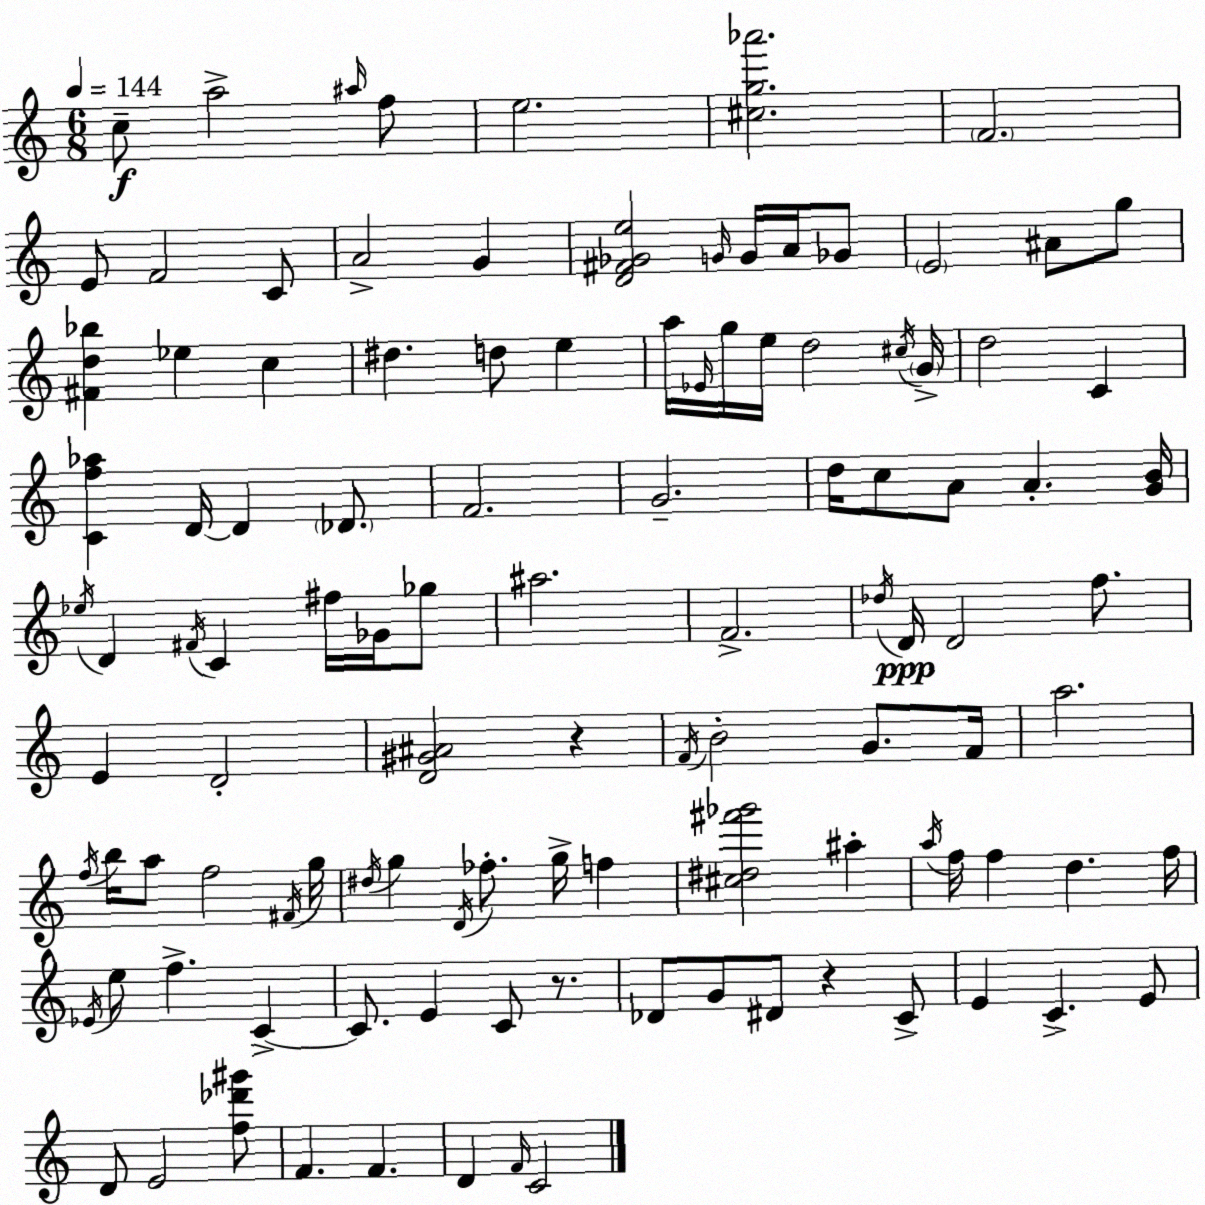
X:1
T:
M:6/8
L:1/8
Q:1/4=144
K:Am
!f!!tenuto!c !accent!a4 {^a/2} f | e6 | [^cg_a']6 | F6 |
E F4 C | !accent!A4 G2 | [D^F_Ge]4 {=G/2} =G/2 A/2 _G | E4 ^A g |
[^Fd_b]2 _e2 c2 | ^d3 =d e2 | a/2 {_E/2} g/2 =e/2 d4 {/^c/2} !accent!G/2 | d4 C2 |
[Cf_a]2 D/2- D2 _D3/2 | F6 | !tenuto!G6 | d/2 c A .A3 [GB]/2 |
{/_e/2} D2 {/^F/2} C2 ^f/2 _G/2 _g | ^a6 | !accent!F6 | {/_d/2} !ppp!=D/2 =D4 f3/2 |
E2 .D4 | [D^G^A]4 z2 | {/F/2} .B4 G3/2 F/2 | a6 |
{/f/2} b/2 a f4 {/^F/2} g/2 | {/^d/2} g2 {/=D/2} ._f3/2 !accent!g/2 =f2 | [^c^d^f'_g']4 .^a2 | {/a/2} f/2 f2 d3 f/2 |
{/_E/2} =e !accent!f3 !accent!C2- | C3/2 E2 C z3/2 | _D G ^D z2 !accent!C | E2 !accent!C3 E |
D E4 [f_d'^g'] | F3 F3 | D2 {F/2} C4 |]